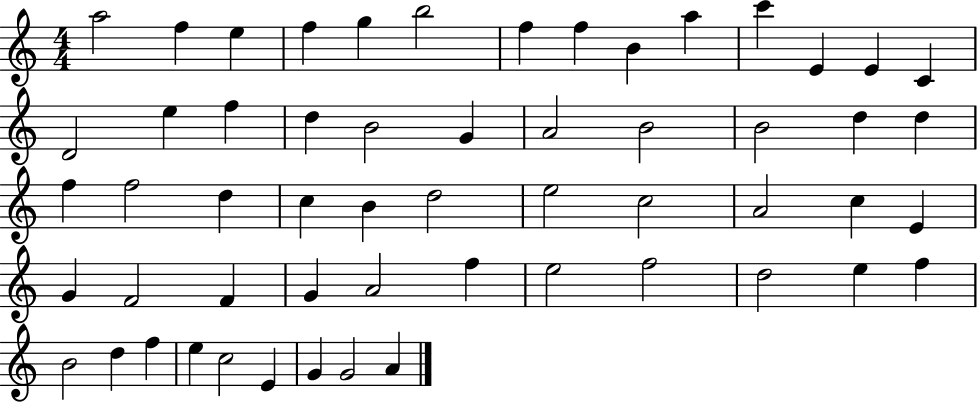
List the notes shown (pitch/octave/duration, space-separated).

A5/h F5/q E5/q F5/q G5/q B5/h F5/q F5/q B4/q A5/q C6/q E4/q E4/q C4/q D4/h E5/q F5/q D5/q B4/h G4/q A4/h B4/h B4/h D5/q D5/q F5/q F5/h D5/q C5/q B4/q D5/h E5/h C5/h A4/h C5/q E4/q G4/q F4/h F4/q G4/q A4/h F5/q E5/h F5/h D5/h E5/q F5/q B4/h D5/q F5/q E5/q C5/h E4/q G4/q G4/h A4/q